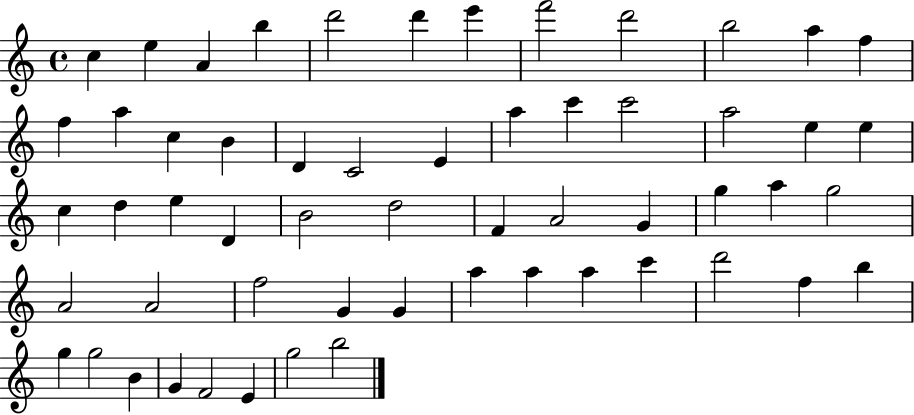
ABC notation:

X:1
T:
M:C
L:1/8
K:C
c2 e2 A2 b2 | d'4 d'2 e'2 | f'4 d'4 | b4 a2 f2 |
f2 a2 c2 B2 | D2 C4 E2 | a2 c'2 c'4 | a4 e2 e2 |
c2 d2 e2 D2 | B4 d4 | F2 A4 G2 | g2 a2 g4 |
A4 A4 | f4 G2 G2 | a2 a2 a2 c'2 | d'4 f2 b2 |
g2 g4 B2 | G2 F4 E2 | g4 b4 |]